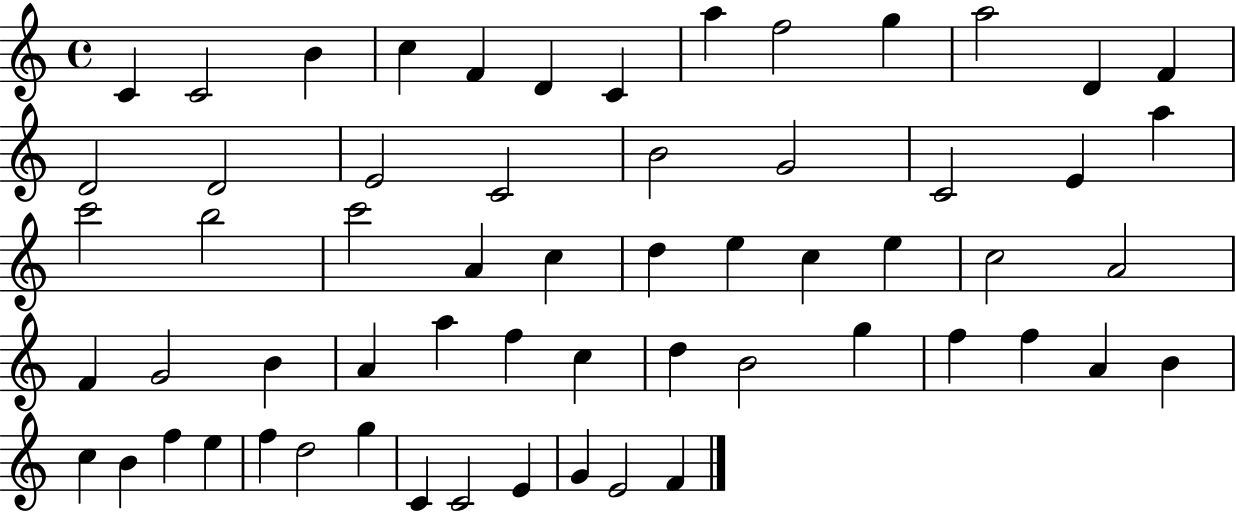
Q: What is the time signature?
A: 4/4